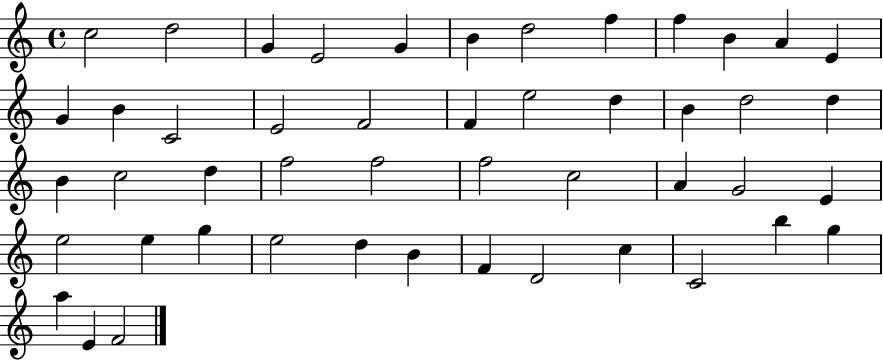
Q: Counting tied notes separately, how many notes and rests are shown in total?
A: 48